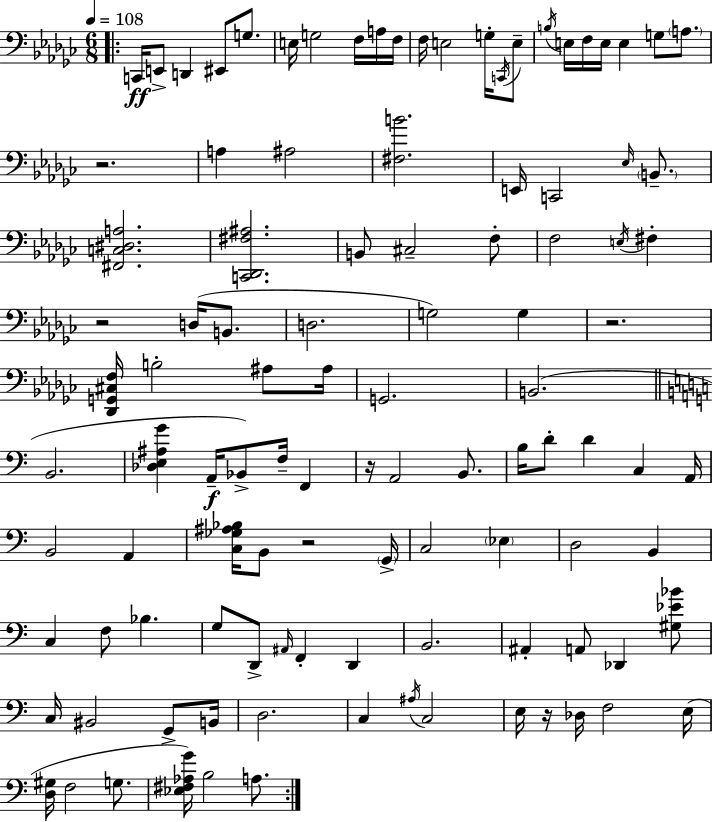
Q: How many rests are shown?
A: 6